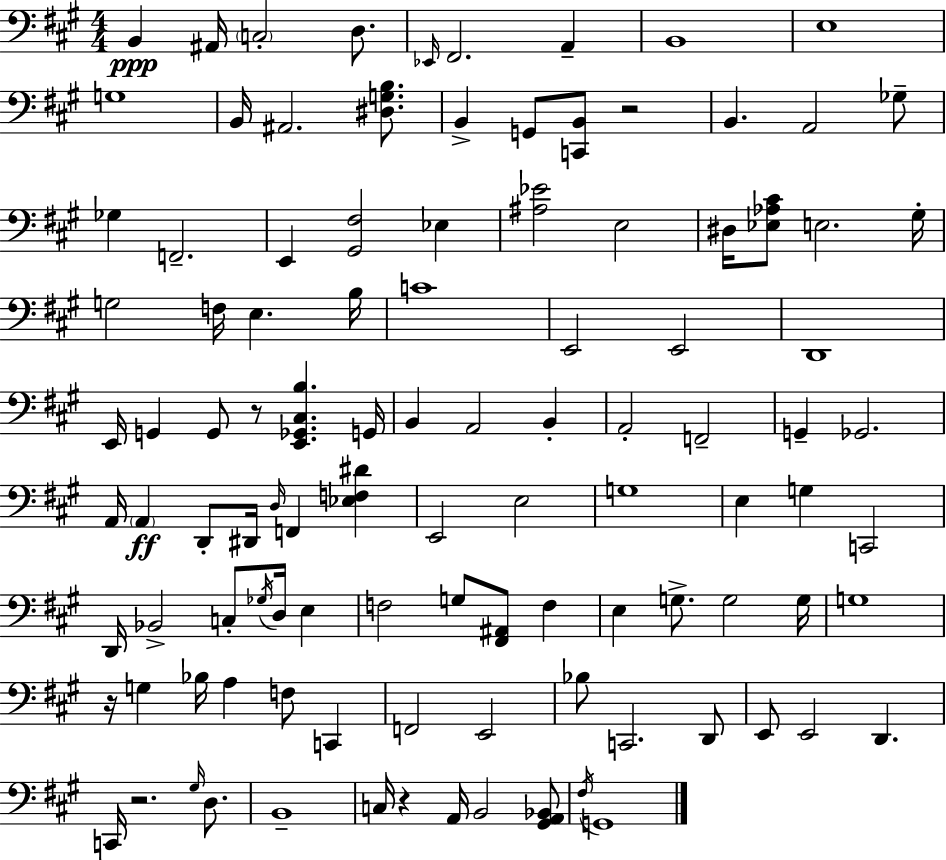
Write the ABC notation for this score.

X:1
T:
M:4/4
L:1/8
K:A clef=bass
!ppp!B,,2 ^A,,/2 .=C,4 D,3/2 | {_E,,/2} F,,6 !tenuto!A,,2 | B,,8 | E,8 |
=G,8 | B,,/2 ^A,,6 [^D,=G,B,]3/2 | !accent!B,,2 =G,, [=C,,B,,] z4 | B,,3 A,,4 !tenuto!_G, |
_G,2 !tenuto!=F,,6 | E,,2 [G,,F,]4 _E,2 | [^A,_E]4 =E,4 | ^D,/2 [_E,_A,C] =E,6 .G,/2 |
=G,4 =F,/2 E,3 B,/2 | =C8 | E,,4 E,,4 | D,,8 |
E,,/2 =G,,2 =G,, z [E,,_G,,C,B,]3 =G,,/2 | B,,2 A,,4 .B,,2 | .A,,4 !tenuto!=F,,4 | !tenuto!=G,,2 _G,,6 |
A,,/2 !ff!A,,2 .D,, ^D,,/2 {=D,/2} =F,,2 [_E,=F,^D]2 | E,,4 E,4 | =G,8 | E,2 =G,2 =C,,4 |
D,,/2 !accent!_B,,4 .=C, {/_G,/2} D,/2 E,2 | =F,4 =G, [^F,,^A,,] =F,2 | E,2 !accent!=G,3/2 =G,4 =G,/2 | =G,8 |
z/2 =G,2 _B,/2 A,2 =F, =C,,2 | =F,,4 E,,4 | _B, =C,,6 D,, | E,, E,,4 D,,3 |
=C,,/2 z6 {G,/2} D,3/2 | !tenuto!B,,8 | =C,/2 z2 A,,/2 B,,4 [G,,A,,_B,,] | {/F,/2} =G,,8 |]